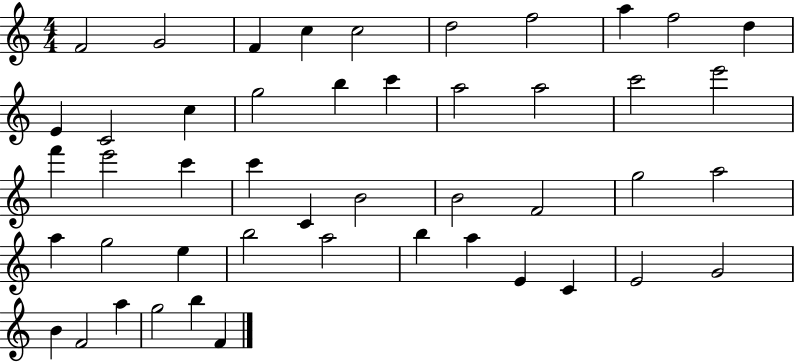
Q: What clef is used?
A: treble